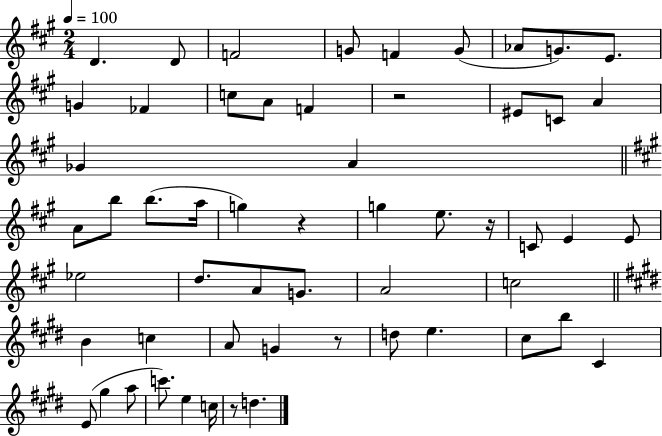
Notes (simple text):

D4/q. D4/e F4/h G4/e F4/q G4/e Ab4/e G4/e. E4/e. G4/q Fb4/q C5/e A4/e F4/q R/h E#4/e C4/e A4/q Gb4/q A4/q A4/e B5/e B5/e. A5/s G5/q R/q G5/q E5/e. R/s C4/e E4/q E4/e Eb5/h D5/e. A4/e G4/e. A4/h C5/h B4/q C5/q A4/e G4/q R/e D5/e E5/q. C#5/e B5/e C#4/q E4/e G#5/q A5/e C6/e. E5/q C5/s R/e D5/q.